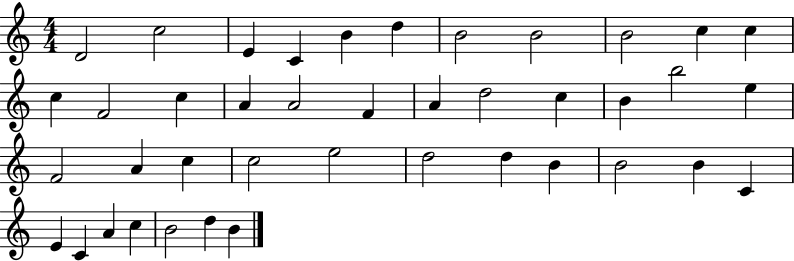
D4/h C5/h E4/q C4/q B4/q D5/q B4/h B4/h B4/h C5/q C5/q C5/q F4/h C5/q A4/q A4/h F4/q A4/q D5/h C5/q B4/q B5/h E5/q F4/h A4/q C5/q C5/h E5/h D5/h D5/q B4/q B4/h B4/q C4/q E4/q C4/q A4/q C5/q B4/h D5/q B4/q